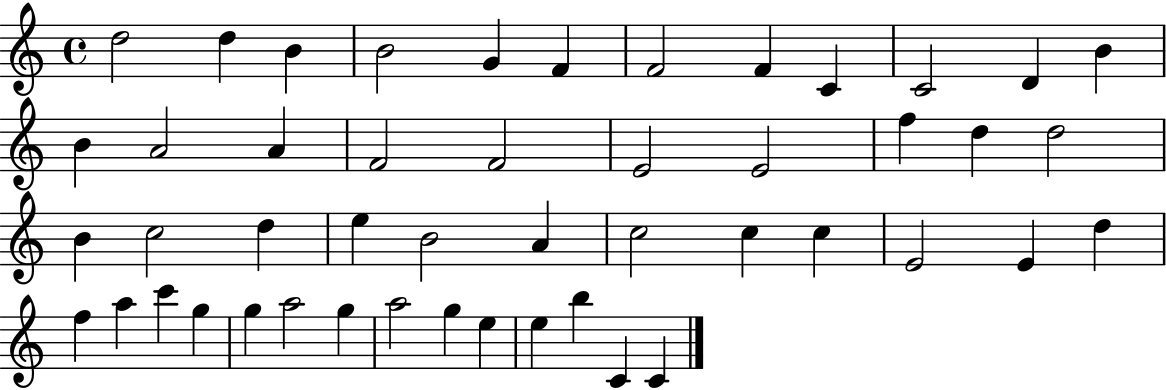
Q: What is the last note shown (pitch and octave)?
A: C4